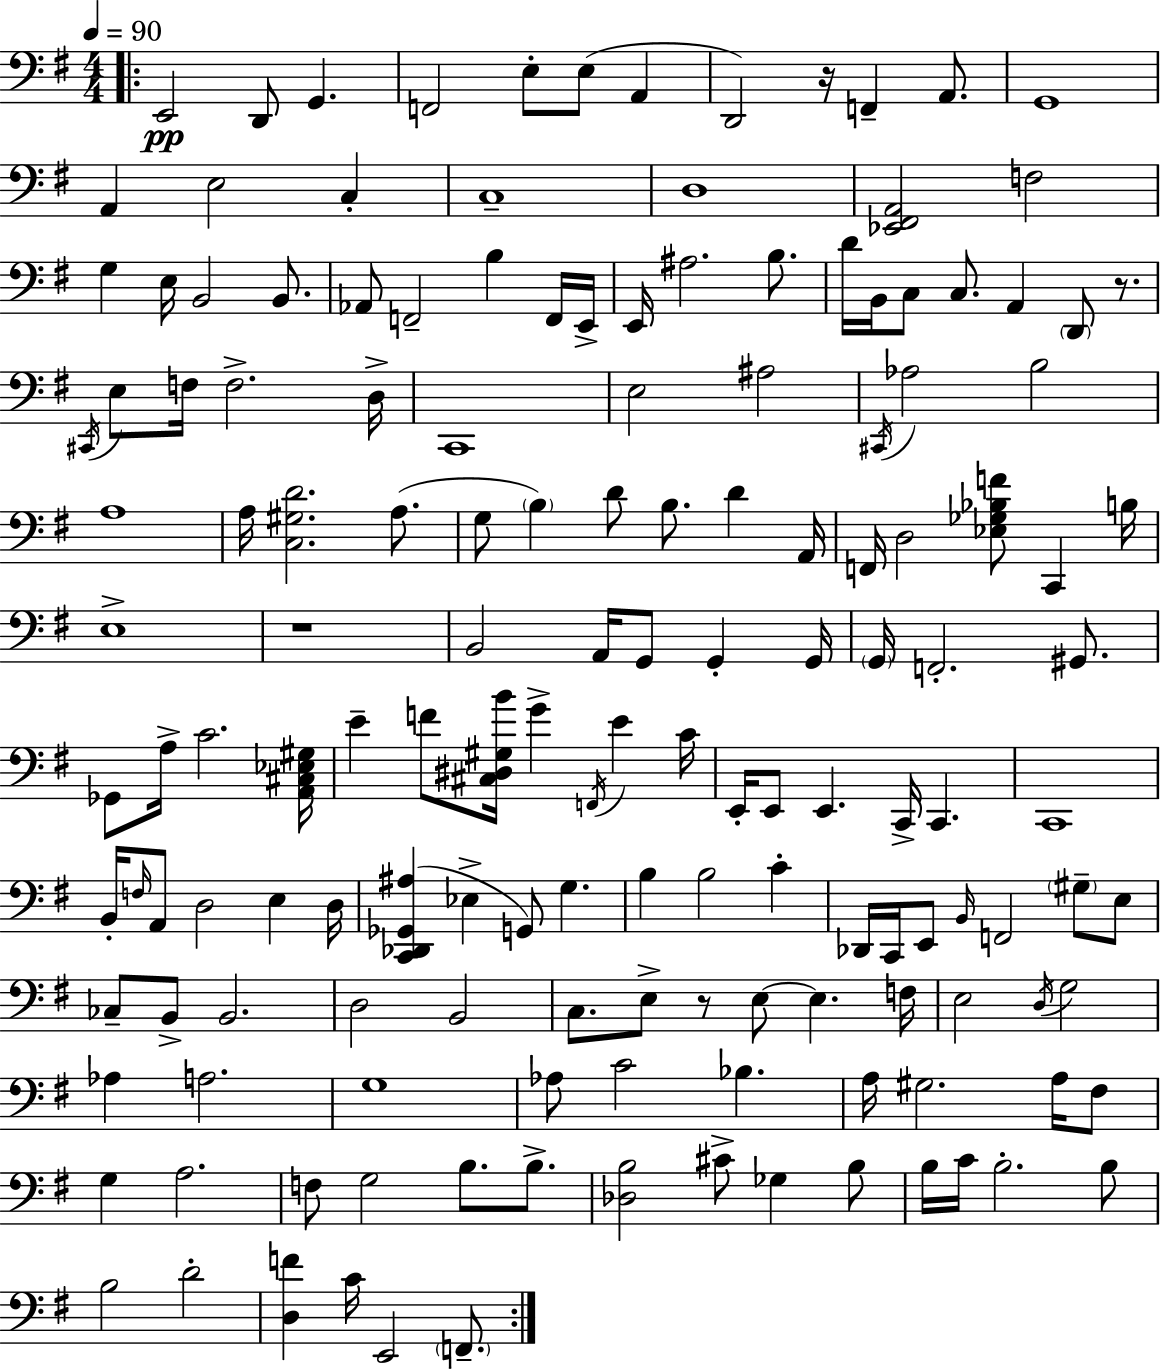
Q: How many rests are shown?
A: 4